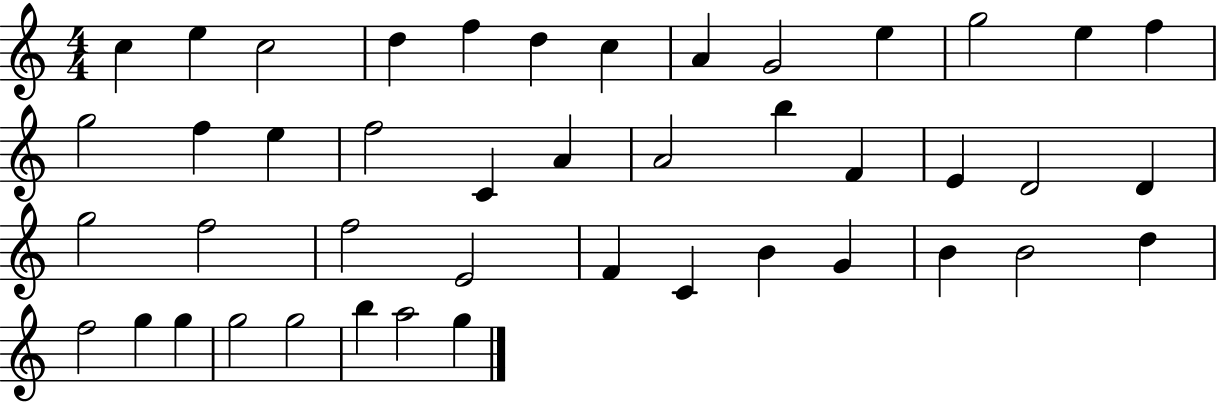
C5/q E5/q C5/h D5/q F5/q D5/q C5/q A4/q G4/h E5/q G5/h E5/q F5/q G5/h F5/q E5/q F5/h C4/q A4/q A4/h B5/q F4/q E4/q D4/h D4/q G5/h F5/h F5/h E4/h F4/q C4/q B4/q G4/q B4/q B4/h D5/q F5/h G5/q G5/q G5/h G5/h B5/q A5/h G5/q